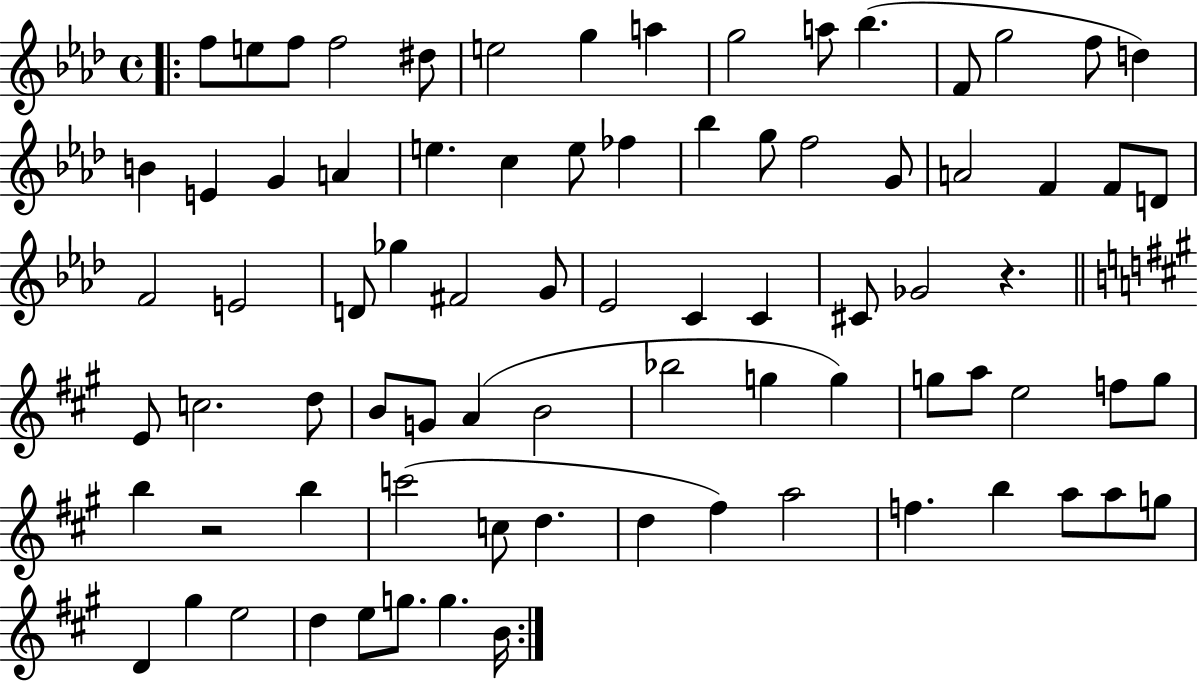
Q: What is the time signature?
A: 4/4